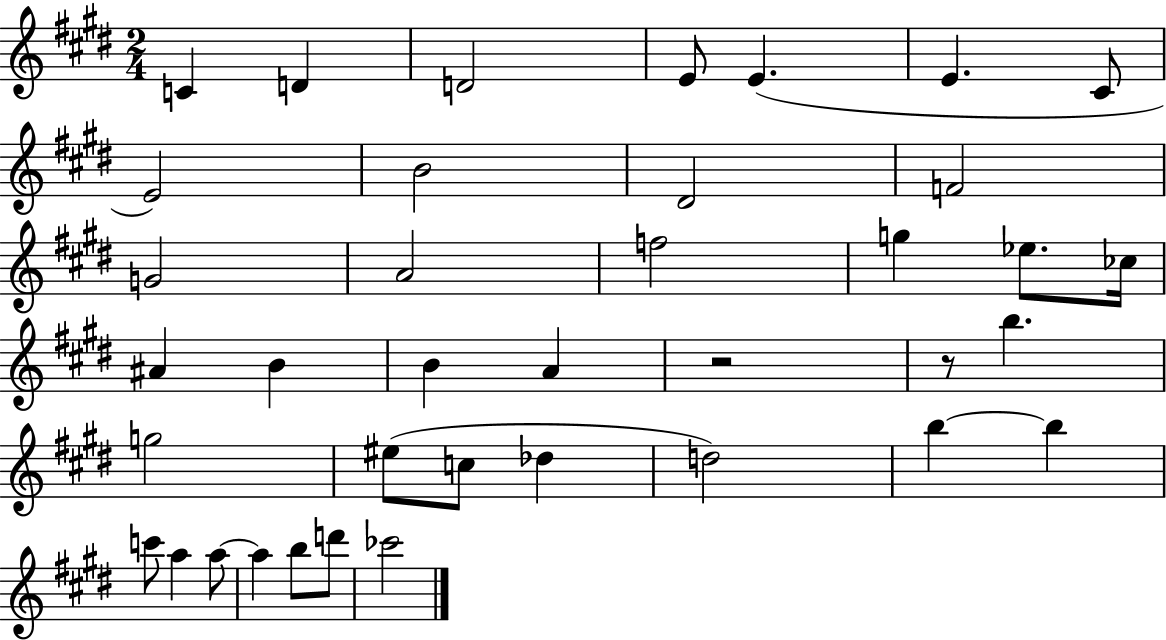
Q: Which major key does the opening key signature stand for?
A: E major